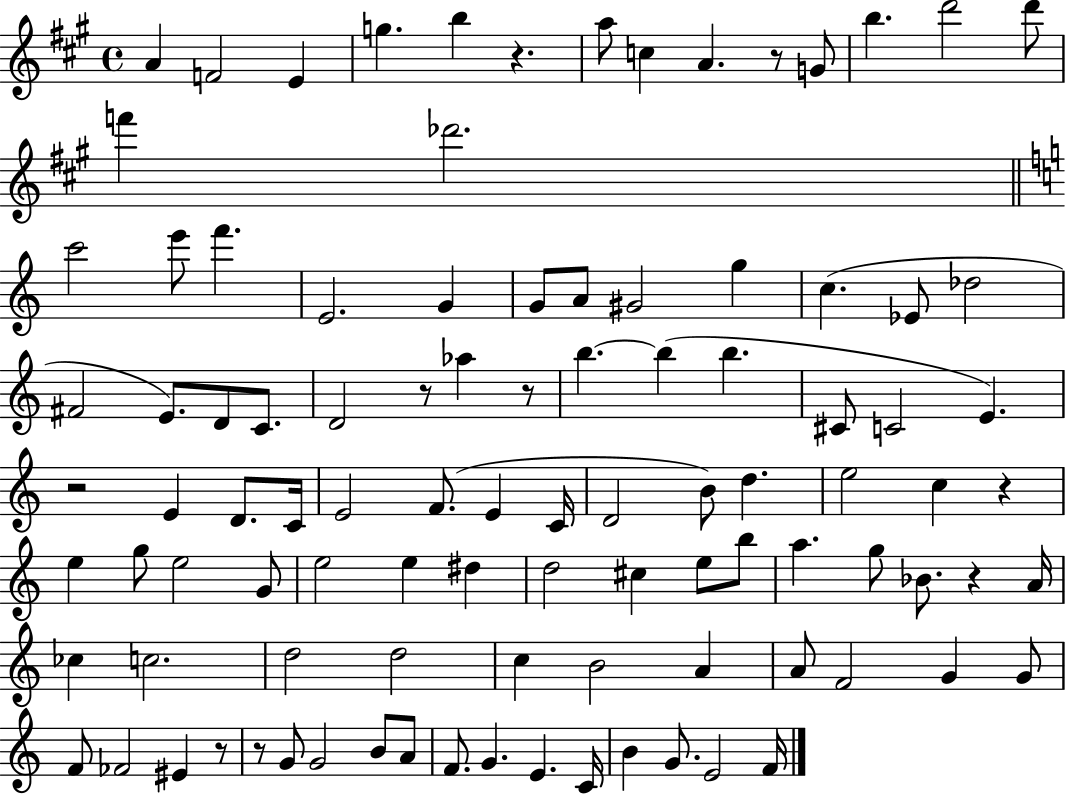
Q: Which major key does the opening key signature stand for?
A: A major